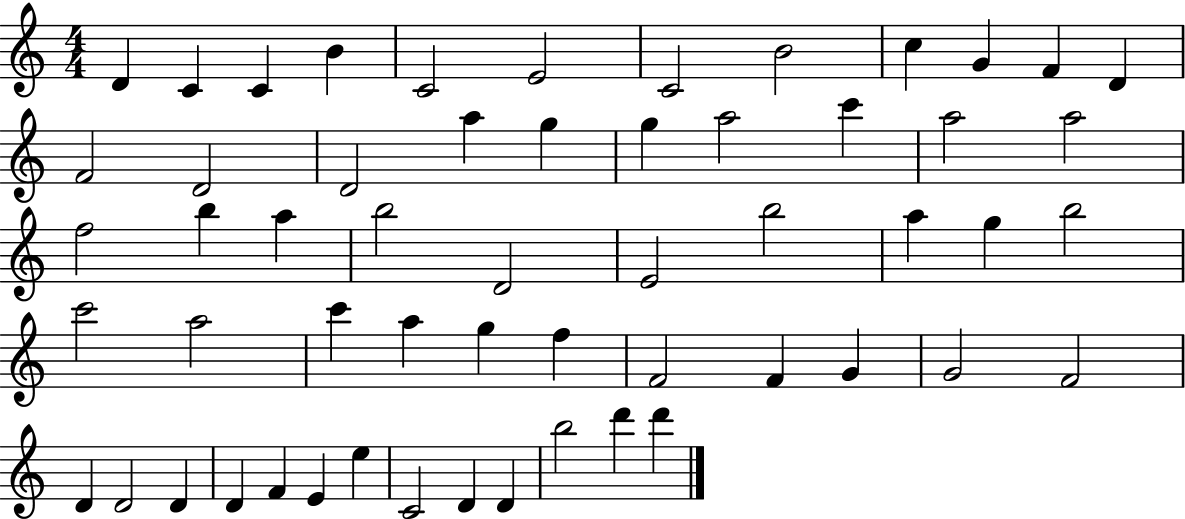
X:1
T:
M:4/4
L:1/8
K:C
D2 C2 C2 B2 | C4 E4 | C4 B4 | c2 G2 F2 D2 |
F4 D4 | D4 a2 g2 | g2 a4 c'2 | a4 a4 |
f4 b2 a2 | b4 D4 | E4 b4 | a2 g2 b4 |
c'4 a4 | c'2 a2 g2 f2 | F4 F2 G2 | G4 F4 |
D2 D4 D2 | D2 F2 E2 e2 | C4 D2 D2 | b4 d'2 d'2 |]